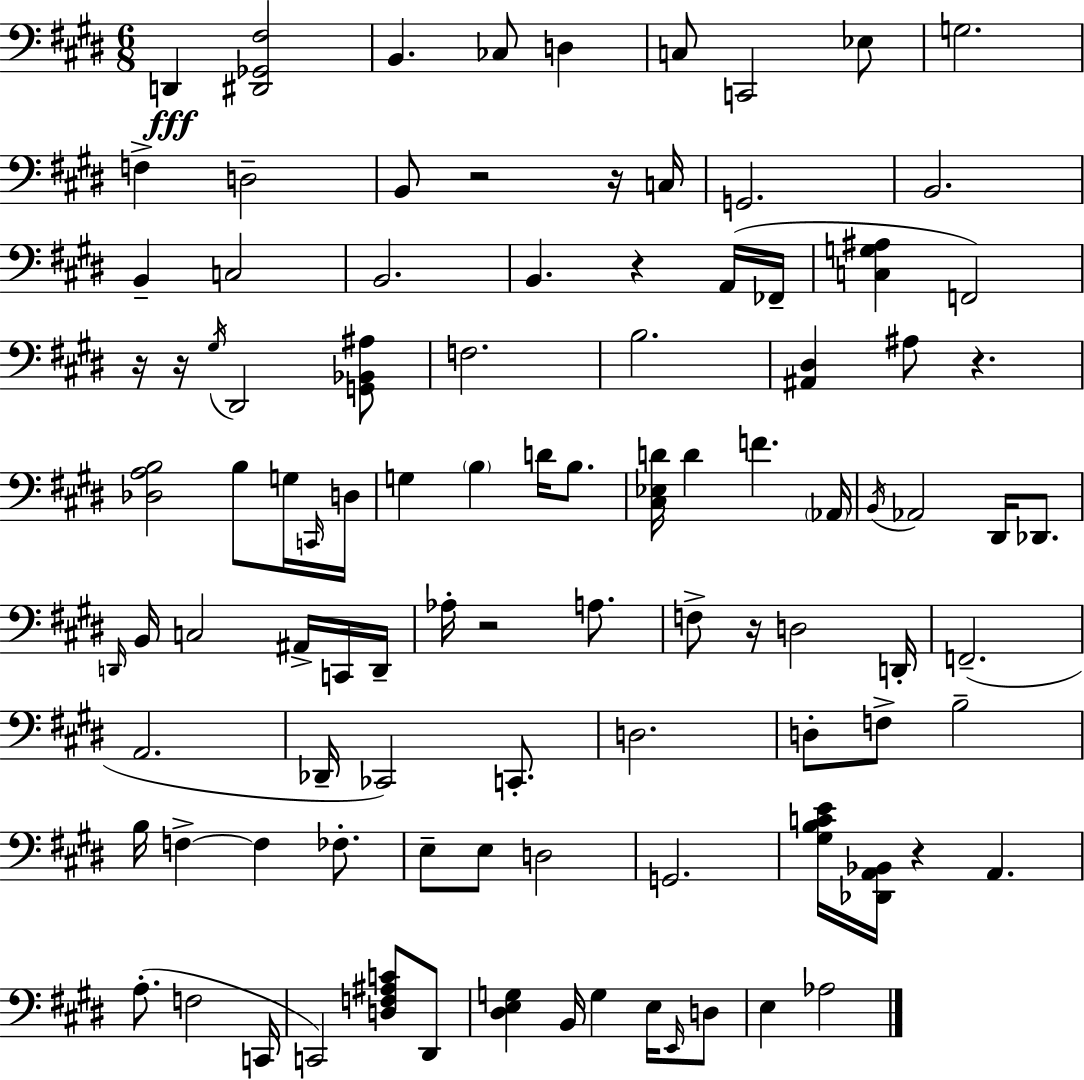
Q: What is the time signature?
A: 6/8